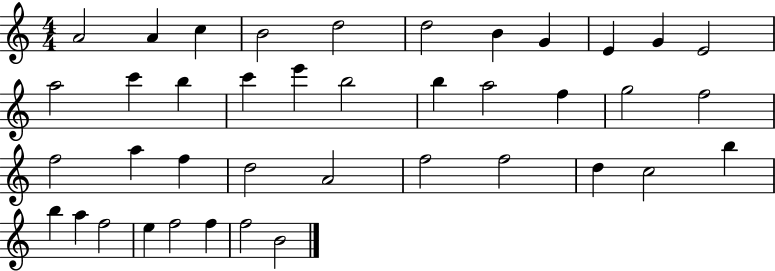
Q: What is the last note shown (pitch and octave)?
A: B4